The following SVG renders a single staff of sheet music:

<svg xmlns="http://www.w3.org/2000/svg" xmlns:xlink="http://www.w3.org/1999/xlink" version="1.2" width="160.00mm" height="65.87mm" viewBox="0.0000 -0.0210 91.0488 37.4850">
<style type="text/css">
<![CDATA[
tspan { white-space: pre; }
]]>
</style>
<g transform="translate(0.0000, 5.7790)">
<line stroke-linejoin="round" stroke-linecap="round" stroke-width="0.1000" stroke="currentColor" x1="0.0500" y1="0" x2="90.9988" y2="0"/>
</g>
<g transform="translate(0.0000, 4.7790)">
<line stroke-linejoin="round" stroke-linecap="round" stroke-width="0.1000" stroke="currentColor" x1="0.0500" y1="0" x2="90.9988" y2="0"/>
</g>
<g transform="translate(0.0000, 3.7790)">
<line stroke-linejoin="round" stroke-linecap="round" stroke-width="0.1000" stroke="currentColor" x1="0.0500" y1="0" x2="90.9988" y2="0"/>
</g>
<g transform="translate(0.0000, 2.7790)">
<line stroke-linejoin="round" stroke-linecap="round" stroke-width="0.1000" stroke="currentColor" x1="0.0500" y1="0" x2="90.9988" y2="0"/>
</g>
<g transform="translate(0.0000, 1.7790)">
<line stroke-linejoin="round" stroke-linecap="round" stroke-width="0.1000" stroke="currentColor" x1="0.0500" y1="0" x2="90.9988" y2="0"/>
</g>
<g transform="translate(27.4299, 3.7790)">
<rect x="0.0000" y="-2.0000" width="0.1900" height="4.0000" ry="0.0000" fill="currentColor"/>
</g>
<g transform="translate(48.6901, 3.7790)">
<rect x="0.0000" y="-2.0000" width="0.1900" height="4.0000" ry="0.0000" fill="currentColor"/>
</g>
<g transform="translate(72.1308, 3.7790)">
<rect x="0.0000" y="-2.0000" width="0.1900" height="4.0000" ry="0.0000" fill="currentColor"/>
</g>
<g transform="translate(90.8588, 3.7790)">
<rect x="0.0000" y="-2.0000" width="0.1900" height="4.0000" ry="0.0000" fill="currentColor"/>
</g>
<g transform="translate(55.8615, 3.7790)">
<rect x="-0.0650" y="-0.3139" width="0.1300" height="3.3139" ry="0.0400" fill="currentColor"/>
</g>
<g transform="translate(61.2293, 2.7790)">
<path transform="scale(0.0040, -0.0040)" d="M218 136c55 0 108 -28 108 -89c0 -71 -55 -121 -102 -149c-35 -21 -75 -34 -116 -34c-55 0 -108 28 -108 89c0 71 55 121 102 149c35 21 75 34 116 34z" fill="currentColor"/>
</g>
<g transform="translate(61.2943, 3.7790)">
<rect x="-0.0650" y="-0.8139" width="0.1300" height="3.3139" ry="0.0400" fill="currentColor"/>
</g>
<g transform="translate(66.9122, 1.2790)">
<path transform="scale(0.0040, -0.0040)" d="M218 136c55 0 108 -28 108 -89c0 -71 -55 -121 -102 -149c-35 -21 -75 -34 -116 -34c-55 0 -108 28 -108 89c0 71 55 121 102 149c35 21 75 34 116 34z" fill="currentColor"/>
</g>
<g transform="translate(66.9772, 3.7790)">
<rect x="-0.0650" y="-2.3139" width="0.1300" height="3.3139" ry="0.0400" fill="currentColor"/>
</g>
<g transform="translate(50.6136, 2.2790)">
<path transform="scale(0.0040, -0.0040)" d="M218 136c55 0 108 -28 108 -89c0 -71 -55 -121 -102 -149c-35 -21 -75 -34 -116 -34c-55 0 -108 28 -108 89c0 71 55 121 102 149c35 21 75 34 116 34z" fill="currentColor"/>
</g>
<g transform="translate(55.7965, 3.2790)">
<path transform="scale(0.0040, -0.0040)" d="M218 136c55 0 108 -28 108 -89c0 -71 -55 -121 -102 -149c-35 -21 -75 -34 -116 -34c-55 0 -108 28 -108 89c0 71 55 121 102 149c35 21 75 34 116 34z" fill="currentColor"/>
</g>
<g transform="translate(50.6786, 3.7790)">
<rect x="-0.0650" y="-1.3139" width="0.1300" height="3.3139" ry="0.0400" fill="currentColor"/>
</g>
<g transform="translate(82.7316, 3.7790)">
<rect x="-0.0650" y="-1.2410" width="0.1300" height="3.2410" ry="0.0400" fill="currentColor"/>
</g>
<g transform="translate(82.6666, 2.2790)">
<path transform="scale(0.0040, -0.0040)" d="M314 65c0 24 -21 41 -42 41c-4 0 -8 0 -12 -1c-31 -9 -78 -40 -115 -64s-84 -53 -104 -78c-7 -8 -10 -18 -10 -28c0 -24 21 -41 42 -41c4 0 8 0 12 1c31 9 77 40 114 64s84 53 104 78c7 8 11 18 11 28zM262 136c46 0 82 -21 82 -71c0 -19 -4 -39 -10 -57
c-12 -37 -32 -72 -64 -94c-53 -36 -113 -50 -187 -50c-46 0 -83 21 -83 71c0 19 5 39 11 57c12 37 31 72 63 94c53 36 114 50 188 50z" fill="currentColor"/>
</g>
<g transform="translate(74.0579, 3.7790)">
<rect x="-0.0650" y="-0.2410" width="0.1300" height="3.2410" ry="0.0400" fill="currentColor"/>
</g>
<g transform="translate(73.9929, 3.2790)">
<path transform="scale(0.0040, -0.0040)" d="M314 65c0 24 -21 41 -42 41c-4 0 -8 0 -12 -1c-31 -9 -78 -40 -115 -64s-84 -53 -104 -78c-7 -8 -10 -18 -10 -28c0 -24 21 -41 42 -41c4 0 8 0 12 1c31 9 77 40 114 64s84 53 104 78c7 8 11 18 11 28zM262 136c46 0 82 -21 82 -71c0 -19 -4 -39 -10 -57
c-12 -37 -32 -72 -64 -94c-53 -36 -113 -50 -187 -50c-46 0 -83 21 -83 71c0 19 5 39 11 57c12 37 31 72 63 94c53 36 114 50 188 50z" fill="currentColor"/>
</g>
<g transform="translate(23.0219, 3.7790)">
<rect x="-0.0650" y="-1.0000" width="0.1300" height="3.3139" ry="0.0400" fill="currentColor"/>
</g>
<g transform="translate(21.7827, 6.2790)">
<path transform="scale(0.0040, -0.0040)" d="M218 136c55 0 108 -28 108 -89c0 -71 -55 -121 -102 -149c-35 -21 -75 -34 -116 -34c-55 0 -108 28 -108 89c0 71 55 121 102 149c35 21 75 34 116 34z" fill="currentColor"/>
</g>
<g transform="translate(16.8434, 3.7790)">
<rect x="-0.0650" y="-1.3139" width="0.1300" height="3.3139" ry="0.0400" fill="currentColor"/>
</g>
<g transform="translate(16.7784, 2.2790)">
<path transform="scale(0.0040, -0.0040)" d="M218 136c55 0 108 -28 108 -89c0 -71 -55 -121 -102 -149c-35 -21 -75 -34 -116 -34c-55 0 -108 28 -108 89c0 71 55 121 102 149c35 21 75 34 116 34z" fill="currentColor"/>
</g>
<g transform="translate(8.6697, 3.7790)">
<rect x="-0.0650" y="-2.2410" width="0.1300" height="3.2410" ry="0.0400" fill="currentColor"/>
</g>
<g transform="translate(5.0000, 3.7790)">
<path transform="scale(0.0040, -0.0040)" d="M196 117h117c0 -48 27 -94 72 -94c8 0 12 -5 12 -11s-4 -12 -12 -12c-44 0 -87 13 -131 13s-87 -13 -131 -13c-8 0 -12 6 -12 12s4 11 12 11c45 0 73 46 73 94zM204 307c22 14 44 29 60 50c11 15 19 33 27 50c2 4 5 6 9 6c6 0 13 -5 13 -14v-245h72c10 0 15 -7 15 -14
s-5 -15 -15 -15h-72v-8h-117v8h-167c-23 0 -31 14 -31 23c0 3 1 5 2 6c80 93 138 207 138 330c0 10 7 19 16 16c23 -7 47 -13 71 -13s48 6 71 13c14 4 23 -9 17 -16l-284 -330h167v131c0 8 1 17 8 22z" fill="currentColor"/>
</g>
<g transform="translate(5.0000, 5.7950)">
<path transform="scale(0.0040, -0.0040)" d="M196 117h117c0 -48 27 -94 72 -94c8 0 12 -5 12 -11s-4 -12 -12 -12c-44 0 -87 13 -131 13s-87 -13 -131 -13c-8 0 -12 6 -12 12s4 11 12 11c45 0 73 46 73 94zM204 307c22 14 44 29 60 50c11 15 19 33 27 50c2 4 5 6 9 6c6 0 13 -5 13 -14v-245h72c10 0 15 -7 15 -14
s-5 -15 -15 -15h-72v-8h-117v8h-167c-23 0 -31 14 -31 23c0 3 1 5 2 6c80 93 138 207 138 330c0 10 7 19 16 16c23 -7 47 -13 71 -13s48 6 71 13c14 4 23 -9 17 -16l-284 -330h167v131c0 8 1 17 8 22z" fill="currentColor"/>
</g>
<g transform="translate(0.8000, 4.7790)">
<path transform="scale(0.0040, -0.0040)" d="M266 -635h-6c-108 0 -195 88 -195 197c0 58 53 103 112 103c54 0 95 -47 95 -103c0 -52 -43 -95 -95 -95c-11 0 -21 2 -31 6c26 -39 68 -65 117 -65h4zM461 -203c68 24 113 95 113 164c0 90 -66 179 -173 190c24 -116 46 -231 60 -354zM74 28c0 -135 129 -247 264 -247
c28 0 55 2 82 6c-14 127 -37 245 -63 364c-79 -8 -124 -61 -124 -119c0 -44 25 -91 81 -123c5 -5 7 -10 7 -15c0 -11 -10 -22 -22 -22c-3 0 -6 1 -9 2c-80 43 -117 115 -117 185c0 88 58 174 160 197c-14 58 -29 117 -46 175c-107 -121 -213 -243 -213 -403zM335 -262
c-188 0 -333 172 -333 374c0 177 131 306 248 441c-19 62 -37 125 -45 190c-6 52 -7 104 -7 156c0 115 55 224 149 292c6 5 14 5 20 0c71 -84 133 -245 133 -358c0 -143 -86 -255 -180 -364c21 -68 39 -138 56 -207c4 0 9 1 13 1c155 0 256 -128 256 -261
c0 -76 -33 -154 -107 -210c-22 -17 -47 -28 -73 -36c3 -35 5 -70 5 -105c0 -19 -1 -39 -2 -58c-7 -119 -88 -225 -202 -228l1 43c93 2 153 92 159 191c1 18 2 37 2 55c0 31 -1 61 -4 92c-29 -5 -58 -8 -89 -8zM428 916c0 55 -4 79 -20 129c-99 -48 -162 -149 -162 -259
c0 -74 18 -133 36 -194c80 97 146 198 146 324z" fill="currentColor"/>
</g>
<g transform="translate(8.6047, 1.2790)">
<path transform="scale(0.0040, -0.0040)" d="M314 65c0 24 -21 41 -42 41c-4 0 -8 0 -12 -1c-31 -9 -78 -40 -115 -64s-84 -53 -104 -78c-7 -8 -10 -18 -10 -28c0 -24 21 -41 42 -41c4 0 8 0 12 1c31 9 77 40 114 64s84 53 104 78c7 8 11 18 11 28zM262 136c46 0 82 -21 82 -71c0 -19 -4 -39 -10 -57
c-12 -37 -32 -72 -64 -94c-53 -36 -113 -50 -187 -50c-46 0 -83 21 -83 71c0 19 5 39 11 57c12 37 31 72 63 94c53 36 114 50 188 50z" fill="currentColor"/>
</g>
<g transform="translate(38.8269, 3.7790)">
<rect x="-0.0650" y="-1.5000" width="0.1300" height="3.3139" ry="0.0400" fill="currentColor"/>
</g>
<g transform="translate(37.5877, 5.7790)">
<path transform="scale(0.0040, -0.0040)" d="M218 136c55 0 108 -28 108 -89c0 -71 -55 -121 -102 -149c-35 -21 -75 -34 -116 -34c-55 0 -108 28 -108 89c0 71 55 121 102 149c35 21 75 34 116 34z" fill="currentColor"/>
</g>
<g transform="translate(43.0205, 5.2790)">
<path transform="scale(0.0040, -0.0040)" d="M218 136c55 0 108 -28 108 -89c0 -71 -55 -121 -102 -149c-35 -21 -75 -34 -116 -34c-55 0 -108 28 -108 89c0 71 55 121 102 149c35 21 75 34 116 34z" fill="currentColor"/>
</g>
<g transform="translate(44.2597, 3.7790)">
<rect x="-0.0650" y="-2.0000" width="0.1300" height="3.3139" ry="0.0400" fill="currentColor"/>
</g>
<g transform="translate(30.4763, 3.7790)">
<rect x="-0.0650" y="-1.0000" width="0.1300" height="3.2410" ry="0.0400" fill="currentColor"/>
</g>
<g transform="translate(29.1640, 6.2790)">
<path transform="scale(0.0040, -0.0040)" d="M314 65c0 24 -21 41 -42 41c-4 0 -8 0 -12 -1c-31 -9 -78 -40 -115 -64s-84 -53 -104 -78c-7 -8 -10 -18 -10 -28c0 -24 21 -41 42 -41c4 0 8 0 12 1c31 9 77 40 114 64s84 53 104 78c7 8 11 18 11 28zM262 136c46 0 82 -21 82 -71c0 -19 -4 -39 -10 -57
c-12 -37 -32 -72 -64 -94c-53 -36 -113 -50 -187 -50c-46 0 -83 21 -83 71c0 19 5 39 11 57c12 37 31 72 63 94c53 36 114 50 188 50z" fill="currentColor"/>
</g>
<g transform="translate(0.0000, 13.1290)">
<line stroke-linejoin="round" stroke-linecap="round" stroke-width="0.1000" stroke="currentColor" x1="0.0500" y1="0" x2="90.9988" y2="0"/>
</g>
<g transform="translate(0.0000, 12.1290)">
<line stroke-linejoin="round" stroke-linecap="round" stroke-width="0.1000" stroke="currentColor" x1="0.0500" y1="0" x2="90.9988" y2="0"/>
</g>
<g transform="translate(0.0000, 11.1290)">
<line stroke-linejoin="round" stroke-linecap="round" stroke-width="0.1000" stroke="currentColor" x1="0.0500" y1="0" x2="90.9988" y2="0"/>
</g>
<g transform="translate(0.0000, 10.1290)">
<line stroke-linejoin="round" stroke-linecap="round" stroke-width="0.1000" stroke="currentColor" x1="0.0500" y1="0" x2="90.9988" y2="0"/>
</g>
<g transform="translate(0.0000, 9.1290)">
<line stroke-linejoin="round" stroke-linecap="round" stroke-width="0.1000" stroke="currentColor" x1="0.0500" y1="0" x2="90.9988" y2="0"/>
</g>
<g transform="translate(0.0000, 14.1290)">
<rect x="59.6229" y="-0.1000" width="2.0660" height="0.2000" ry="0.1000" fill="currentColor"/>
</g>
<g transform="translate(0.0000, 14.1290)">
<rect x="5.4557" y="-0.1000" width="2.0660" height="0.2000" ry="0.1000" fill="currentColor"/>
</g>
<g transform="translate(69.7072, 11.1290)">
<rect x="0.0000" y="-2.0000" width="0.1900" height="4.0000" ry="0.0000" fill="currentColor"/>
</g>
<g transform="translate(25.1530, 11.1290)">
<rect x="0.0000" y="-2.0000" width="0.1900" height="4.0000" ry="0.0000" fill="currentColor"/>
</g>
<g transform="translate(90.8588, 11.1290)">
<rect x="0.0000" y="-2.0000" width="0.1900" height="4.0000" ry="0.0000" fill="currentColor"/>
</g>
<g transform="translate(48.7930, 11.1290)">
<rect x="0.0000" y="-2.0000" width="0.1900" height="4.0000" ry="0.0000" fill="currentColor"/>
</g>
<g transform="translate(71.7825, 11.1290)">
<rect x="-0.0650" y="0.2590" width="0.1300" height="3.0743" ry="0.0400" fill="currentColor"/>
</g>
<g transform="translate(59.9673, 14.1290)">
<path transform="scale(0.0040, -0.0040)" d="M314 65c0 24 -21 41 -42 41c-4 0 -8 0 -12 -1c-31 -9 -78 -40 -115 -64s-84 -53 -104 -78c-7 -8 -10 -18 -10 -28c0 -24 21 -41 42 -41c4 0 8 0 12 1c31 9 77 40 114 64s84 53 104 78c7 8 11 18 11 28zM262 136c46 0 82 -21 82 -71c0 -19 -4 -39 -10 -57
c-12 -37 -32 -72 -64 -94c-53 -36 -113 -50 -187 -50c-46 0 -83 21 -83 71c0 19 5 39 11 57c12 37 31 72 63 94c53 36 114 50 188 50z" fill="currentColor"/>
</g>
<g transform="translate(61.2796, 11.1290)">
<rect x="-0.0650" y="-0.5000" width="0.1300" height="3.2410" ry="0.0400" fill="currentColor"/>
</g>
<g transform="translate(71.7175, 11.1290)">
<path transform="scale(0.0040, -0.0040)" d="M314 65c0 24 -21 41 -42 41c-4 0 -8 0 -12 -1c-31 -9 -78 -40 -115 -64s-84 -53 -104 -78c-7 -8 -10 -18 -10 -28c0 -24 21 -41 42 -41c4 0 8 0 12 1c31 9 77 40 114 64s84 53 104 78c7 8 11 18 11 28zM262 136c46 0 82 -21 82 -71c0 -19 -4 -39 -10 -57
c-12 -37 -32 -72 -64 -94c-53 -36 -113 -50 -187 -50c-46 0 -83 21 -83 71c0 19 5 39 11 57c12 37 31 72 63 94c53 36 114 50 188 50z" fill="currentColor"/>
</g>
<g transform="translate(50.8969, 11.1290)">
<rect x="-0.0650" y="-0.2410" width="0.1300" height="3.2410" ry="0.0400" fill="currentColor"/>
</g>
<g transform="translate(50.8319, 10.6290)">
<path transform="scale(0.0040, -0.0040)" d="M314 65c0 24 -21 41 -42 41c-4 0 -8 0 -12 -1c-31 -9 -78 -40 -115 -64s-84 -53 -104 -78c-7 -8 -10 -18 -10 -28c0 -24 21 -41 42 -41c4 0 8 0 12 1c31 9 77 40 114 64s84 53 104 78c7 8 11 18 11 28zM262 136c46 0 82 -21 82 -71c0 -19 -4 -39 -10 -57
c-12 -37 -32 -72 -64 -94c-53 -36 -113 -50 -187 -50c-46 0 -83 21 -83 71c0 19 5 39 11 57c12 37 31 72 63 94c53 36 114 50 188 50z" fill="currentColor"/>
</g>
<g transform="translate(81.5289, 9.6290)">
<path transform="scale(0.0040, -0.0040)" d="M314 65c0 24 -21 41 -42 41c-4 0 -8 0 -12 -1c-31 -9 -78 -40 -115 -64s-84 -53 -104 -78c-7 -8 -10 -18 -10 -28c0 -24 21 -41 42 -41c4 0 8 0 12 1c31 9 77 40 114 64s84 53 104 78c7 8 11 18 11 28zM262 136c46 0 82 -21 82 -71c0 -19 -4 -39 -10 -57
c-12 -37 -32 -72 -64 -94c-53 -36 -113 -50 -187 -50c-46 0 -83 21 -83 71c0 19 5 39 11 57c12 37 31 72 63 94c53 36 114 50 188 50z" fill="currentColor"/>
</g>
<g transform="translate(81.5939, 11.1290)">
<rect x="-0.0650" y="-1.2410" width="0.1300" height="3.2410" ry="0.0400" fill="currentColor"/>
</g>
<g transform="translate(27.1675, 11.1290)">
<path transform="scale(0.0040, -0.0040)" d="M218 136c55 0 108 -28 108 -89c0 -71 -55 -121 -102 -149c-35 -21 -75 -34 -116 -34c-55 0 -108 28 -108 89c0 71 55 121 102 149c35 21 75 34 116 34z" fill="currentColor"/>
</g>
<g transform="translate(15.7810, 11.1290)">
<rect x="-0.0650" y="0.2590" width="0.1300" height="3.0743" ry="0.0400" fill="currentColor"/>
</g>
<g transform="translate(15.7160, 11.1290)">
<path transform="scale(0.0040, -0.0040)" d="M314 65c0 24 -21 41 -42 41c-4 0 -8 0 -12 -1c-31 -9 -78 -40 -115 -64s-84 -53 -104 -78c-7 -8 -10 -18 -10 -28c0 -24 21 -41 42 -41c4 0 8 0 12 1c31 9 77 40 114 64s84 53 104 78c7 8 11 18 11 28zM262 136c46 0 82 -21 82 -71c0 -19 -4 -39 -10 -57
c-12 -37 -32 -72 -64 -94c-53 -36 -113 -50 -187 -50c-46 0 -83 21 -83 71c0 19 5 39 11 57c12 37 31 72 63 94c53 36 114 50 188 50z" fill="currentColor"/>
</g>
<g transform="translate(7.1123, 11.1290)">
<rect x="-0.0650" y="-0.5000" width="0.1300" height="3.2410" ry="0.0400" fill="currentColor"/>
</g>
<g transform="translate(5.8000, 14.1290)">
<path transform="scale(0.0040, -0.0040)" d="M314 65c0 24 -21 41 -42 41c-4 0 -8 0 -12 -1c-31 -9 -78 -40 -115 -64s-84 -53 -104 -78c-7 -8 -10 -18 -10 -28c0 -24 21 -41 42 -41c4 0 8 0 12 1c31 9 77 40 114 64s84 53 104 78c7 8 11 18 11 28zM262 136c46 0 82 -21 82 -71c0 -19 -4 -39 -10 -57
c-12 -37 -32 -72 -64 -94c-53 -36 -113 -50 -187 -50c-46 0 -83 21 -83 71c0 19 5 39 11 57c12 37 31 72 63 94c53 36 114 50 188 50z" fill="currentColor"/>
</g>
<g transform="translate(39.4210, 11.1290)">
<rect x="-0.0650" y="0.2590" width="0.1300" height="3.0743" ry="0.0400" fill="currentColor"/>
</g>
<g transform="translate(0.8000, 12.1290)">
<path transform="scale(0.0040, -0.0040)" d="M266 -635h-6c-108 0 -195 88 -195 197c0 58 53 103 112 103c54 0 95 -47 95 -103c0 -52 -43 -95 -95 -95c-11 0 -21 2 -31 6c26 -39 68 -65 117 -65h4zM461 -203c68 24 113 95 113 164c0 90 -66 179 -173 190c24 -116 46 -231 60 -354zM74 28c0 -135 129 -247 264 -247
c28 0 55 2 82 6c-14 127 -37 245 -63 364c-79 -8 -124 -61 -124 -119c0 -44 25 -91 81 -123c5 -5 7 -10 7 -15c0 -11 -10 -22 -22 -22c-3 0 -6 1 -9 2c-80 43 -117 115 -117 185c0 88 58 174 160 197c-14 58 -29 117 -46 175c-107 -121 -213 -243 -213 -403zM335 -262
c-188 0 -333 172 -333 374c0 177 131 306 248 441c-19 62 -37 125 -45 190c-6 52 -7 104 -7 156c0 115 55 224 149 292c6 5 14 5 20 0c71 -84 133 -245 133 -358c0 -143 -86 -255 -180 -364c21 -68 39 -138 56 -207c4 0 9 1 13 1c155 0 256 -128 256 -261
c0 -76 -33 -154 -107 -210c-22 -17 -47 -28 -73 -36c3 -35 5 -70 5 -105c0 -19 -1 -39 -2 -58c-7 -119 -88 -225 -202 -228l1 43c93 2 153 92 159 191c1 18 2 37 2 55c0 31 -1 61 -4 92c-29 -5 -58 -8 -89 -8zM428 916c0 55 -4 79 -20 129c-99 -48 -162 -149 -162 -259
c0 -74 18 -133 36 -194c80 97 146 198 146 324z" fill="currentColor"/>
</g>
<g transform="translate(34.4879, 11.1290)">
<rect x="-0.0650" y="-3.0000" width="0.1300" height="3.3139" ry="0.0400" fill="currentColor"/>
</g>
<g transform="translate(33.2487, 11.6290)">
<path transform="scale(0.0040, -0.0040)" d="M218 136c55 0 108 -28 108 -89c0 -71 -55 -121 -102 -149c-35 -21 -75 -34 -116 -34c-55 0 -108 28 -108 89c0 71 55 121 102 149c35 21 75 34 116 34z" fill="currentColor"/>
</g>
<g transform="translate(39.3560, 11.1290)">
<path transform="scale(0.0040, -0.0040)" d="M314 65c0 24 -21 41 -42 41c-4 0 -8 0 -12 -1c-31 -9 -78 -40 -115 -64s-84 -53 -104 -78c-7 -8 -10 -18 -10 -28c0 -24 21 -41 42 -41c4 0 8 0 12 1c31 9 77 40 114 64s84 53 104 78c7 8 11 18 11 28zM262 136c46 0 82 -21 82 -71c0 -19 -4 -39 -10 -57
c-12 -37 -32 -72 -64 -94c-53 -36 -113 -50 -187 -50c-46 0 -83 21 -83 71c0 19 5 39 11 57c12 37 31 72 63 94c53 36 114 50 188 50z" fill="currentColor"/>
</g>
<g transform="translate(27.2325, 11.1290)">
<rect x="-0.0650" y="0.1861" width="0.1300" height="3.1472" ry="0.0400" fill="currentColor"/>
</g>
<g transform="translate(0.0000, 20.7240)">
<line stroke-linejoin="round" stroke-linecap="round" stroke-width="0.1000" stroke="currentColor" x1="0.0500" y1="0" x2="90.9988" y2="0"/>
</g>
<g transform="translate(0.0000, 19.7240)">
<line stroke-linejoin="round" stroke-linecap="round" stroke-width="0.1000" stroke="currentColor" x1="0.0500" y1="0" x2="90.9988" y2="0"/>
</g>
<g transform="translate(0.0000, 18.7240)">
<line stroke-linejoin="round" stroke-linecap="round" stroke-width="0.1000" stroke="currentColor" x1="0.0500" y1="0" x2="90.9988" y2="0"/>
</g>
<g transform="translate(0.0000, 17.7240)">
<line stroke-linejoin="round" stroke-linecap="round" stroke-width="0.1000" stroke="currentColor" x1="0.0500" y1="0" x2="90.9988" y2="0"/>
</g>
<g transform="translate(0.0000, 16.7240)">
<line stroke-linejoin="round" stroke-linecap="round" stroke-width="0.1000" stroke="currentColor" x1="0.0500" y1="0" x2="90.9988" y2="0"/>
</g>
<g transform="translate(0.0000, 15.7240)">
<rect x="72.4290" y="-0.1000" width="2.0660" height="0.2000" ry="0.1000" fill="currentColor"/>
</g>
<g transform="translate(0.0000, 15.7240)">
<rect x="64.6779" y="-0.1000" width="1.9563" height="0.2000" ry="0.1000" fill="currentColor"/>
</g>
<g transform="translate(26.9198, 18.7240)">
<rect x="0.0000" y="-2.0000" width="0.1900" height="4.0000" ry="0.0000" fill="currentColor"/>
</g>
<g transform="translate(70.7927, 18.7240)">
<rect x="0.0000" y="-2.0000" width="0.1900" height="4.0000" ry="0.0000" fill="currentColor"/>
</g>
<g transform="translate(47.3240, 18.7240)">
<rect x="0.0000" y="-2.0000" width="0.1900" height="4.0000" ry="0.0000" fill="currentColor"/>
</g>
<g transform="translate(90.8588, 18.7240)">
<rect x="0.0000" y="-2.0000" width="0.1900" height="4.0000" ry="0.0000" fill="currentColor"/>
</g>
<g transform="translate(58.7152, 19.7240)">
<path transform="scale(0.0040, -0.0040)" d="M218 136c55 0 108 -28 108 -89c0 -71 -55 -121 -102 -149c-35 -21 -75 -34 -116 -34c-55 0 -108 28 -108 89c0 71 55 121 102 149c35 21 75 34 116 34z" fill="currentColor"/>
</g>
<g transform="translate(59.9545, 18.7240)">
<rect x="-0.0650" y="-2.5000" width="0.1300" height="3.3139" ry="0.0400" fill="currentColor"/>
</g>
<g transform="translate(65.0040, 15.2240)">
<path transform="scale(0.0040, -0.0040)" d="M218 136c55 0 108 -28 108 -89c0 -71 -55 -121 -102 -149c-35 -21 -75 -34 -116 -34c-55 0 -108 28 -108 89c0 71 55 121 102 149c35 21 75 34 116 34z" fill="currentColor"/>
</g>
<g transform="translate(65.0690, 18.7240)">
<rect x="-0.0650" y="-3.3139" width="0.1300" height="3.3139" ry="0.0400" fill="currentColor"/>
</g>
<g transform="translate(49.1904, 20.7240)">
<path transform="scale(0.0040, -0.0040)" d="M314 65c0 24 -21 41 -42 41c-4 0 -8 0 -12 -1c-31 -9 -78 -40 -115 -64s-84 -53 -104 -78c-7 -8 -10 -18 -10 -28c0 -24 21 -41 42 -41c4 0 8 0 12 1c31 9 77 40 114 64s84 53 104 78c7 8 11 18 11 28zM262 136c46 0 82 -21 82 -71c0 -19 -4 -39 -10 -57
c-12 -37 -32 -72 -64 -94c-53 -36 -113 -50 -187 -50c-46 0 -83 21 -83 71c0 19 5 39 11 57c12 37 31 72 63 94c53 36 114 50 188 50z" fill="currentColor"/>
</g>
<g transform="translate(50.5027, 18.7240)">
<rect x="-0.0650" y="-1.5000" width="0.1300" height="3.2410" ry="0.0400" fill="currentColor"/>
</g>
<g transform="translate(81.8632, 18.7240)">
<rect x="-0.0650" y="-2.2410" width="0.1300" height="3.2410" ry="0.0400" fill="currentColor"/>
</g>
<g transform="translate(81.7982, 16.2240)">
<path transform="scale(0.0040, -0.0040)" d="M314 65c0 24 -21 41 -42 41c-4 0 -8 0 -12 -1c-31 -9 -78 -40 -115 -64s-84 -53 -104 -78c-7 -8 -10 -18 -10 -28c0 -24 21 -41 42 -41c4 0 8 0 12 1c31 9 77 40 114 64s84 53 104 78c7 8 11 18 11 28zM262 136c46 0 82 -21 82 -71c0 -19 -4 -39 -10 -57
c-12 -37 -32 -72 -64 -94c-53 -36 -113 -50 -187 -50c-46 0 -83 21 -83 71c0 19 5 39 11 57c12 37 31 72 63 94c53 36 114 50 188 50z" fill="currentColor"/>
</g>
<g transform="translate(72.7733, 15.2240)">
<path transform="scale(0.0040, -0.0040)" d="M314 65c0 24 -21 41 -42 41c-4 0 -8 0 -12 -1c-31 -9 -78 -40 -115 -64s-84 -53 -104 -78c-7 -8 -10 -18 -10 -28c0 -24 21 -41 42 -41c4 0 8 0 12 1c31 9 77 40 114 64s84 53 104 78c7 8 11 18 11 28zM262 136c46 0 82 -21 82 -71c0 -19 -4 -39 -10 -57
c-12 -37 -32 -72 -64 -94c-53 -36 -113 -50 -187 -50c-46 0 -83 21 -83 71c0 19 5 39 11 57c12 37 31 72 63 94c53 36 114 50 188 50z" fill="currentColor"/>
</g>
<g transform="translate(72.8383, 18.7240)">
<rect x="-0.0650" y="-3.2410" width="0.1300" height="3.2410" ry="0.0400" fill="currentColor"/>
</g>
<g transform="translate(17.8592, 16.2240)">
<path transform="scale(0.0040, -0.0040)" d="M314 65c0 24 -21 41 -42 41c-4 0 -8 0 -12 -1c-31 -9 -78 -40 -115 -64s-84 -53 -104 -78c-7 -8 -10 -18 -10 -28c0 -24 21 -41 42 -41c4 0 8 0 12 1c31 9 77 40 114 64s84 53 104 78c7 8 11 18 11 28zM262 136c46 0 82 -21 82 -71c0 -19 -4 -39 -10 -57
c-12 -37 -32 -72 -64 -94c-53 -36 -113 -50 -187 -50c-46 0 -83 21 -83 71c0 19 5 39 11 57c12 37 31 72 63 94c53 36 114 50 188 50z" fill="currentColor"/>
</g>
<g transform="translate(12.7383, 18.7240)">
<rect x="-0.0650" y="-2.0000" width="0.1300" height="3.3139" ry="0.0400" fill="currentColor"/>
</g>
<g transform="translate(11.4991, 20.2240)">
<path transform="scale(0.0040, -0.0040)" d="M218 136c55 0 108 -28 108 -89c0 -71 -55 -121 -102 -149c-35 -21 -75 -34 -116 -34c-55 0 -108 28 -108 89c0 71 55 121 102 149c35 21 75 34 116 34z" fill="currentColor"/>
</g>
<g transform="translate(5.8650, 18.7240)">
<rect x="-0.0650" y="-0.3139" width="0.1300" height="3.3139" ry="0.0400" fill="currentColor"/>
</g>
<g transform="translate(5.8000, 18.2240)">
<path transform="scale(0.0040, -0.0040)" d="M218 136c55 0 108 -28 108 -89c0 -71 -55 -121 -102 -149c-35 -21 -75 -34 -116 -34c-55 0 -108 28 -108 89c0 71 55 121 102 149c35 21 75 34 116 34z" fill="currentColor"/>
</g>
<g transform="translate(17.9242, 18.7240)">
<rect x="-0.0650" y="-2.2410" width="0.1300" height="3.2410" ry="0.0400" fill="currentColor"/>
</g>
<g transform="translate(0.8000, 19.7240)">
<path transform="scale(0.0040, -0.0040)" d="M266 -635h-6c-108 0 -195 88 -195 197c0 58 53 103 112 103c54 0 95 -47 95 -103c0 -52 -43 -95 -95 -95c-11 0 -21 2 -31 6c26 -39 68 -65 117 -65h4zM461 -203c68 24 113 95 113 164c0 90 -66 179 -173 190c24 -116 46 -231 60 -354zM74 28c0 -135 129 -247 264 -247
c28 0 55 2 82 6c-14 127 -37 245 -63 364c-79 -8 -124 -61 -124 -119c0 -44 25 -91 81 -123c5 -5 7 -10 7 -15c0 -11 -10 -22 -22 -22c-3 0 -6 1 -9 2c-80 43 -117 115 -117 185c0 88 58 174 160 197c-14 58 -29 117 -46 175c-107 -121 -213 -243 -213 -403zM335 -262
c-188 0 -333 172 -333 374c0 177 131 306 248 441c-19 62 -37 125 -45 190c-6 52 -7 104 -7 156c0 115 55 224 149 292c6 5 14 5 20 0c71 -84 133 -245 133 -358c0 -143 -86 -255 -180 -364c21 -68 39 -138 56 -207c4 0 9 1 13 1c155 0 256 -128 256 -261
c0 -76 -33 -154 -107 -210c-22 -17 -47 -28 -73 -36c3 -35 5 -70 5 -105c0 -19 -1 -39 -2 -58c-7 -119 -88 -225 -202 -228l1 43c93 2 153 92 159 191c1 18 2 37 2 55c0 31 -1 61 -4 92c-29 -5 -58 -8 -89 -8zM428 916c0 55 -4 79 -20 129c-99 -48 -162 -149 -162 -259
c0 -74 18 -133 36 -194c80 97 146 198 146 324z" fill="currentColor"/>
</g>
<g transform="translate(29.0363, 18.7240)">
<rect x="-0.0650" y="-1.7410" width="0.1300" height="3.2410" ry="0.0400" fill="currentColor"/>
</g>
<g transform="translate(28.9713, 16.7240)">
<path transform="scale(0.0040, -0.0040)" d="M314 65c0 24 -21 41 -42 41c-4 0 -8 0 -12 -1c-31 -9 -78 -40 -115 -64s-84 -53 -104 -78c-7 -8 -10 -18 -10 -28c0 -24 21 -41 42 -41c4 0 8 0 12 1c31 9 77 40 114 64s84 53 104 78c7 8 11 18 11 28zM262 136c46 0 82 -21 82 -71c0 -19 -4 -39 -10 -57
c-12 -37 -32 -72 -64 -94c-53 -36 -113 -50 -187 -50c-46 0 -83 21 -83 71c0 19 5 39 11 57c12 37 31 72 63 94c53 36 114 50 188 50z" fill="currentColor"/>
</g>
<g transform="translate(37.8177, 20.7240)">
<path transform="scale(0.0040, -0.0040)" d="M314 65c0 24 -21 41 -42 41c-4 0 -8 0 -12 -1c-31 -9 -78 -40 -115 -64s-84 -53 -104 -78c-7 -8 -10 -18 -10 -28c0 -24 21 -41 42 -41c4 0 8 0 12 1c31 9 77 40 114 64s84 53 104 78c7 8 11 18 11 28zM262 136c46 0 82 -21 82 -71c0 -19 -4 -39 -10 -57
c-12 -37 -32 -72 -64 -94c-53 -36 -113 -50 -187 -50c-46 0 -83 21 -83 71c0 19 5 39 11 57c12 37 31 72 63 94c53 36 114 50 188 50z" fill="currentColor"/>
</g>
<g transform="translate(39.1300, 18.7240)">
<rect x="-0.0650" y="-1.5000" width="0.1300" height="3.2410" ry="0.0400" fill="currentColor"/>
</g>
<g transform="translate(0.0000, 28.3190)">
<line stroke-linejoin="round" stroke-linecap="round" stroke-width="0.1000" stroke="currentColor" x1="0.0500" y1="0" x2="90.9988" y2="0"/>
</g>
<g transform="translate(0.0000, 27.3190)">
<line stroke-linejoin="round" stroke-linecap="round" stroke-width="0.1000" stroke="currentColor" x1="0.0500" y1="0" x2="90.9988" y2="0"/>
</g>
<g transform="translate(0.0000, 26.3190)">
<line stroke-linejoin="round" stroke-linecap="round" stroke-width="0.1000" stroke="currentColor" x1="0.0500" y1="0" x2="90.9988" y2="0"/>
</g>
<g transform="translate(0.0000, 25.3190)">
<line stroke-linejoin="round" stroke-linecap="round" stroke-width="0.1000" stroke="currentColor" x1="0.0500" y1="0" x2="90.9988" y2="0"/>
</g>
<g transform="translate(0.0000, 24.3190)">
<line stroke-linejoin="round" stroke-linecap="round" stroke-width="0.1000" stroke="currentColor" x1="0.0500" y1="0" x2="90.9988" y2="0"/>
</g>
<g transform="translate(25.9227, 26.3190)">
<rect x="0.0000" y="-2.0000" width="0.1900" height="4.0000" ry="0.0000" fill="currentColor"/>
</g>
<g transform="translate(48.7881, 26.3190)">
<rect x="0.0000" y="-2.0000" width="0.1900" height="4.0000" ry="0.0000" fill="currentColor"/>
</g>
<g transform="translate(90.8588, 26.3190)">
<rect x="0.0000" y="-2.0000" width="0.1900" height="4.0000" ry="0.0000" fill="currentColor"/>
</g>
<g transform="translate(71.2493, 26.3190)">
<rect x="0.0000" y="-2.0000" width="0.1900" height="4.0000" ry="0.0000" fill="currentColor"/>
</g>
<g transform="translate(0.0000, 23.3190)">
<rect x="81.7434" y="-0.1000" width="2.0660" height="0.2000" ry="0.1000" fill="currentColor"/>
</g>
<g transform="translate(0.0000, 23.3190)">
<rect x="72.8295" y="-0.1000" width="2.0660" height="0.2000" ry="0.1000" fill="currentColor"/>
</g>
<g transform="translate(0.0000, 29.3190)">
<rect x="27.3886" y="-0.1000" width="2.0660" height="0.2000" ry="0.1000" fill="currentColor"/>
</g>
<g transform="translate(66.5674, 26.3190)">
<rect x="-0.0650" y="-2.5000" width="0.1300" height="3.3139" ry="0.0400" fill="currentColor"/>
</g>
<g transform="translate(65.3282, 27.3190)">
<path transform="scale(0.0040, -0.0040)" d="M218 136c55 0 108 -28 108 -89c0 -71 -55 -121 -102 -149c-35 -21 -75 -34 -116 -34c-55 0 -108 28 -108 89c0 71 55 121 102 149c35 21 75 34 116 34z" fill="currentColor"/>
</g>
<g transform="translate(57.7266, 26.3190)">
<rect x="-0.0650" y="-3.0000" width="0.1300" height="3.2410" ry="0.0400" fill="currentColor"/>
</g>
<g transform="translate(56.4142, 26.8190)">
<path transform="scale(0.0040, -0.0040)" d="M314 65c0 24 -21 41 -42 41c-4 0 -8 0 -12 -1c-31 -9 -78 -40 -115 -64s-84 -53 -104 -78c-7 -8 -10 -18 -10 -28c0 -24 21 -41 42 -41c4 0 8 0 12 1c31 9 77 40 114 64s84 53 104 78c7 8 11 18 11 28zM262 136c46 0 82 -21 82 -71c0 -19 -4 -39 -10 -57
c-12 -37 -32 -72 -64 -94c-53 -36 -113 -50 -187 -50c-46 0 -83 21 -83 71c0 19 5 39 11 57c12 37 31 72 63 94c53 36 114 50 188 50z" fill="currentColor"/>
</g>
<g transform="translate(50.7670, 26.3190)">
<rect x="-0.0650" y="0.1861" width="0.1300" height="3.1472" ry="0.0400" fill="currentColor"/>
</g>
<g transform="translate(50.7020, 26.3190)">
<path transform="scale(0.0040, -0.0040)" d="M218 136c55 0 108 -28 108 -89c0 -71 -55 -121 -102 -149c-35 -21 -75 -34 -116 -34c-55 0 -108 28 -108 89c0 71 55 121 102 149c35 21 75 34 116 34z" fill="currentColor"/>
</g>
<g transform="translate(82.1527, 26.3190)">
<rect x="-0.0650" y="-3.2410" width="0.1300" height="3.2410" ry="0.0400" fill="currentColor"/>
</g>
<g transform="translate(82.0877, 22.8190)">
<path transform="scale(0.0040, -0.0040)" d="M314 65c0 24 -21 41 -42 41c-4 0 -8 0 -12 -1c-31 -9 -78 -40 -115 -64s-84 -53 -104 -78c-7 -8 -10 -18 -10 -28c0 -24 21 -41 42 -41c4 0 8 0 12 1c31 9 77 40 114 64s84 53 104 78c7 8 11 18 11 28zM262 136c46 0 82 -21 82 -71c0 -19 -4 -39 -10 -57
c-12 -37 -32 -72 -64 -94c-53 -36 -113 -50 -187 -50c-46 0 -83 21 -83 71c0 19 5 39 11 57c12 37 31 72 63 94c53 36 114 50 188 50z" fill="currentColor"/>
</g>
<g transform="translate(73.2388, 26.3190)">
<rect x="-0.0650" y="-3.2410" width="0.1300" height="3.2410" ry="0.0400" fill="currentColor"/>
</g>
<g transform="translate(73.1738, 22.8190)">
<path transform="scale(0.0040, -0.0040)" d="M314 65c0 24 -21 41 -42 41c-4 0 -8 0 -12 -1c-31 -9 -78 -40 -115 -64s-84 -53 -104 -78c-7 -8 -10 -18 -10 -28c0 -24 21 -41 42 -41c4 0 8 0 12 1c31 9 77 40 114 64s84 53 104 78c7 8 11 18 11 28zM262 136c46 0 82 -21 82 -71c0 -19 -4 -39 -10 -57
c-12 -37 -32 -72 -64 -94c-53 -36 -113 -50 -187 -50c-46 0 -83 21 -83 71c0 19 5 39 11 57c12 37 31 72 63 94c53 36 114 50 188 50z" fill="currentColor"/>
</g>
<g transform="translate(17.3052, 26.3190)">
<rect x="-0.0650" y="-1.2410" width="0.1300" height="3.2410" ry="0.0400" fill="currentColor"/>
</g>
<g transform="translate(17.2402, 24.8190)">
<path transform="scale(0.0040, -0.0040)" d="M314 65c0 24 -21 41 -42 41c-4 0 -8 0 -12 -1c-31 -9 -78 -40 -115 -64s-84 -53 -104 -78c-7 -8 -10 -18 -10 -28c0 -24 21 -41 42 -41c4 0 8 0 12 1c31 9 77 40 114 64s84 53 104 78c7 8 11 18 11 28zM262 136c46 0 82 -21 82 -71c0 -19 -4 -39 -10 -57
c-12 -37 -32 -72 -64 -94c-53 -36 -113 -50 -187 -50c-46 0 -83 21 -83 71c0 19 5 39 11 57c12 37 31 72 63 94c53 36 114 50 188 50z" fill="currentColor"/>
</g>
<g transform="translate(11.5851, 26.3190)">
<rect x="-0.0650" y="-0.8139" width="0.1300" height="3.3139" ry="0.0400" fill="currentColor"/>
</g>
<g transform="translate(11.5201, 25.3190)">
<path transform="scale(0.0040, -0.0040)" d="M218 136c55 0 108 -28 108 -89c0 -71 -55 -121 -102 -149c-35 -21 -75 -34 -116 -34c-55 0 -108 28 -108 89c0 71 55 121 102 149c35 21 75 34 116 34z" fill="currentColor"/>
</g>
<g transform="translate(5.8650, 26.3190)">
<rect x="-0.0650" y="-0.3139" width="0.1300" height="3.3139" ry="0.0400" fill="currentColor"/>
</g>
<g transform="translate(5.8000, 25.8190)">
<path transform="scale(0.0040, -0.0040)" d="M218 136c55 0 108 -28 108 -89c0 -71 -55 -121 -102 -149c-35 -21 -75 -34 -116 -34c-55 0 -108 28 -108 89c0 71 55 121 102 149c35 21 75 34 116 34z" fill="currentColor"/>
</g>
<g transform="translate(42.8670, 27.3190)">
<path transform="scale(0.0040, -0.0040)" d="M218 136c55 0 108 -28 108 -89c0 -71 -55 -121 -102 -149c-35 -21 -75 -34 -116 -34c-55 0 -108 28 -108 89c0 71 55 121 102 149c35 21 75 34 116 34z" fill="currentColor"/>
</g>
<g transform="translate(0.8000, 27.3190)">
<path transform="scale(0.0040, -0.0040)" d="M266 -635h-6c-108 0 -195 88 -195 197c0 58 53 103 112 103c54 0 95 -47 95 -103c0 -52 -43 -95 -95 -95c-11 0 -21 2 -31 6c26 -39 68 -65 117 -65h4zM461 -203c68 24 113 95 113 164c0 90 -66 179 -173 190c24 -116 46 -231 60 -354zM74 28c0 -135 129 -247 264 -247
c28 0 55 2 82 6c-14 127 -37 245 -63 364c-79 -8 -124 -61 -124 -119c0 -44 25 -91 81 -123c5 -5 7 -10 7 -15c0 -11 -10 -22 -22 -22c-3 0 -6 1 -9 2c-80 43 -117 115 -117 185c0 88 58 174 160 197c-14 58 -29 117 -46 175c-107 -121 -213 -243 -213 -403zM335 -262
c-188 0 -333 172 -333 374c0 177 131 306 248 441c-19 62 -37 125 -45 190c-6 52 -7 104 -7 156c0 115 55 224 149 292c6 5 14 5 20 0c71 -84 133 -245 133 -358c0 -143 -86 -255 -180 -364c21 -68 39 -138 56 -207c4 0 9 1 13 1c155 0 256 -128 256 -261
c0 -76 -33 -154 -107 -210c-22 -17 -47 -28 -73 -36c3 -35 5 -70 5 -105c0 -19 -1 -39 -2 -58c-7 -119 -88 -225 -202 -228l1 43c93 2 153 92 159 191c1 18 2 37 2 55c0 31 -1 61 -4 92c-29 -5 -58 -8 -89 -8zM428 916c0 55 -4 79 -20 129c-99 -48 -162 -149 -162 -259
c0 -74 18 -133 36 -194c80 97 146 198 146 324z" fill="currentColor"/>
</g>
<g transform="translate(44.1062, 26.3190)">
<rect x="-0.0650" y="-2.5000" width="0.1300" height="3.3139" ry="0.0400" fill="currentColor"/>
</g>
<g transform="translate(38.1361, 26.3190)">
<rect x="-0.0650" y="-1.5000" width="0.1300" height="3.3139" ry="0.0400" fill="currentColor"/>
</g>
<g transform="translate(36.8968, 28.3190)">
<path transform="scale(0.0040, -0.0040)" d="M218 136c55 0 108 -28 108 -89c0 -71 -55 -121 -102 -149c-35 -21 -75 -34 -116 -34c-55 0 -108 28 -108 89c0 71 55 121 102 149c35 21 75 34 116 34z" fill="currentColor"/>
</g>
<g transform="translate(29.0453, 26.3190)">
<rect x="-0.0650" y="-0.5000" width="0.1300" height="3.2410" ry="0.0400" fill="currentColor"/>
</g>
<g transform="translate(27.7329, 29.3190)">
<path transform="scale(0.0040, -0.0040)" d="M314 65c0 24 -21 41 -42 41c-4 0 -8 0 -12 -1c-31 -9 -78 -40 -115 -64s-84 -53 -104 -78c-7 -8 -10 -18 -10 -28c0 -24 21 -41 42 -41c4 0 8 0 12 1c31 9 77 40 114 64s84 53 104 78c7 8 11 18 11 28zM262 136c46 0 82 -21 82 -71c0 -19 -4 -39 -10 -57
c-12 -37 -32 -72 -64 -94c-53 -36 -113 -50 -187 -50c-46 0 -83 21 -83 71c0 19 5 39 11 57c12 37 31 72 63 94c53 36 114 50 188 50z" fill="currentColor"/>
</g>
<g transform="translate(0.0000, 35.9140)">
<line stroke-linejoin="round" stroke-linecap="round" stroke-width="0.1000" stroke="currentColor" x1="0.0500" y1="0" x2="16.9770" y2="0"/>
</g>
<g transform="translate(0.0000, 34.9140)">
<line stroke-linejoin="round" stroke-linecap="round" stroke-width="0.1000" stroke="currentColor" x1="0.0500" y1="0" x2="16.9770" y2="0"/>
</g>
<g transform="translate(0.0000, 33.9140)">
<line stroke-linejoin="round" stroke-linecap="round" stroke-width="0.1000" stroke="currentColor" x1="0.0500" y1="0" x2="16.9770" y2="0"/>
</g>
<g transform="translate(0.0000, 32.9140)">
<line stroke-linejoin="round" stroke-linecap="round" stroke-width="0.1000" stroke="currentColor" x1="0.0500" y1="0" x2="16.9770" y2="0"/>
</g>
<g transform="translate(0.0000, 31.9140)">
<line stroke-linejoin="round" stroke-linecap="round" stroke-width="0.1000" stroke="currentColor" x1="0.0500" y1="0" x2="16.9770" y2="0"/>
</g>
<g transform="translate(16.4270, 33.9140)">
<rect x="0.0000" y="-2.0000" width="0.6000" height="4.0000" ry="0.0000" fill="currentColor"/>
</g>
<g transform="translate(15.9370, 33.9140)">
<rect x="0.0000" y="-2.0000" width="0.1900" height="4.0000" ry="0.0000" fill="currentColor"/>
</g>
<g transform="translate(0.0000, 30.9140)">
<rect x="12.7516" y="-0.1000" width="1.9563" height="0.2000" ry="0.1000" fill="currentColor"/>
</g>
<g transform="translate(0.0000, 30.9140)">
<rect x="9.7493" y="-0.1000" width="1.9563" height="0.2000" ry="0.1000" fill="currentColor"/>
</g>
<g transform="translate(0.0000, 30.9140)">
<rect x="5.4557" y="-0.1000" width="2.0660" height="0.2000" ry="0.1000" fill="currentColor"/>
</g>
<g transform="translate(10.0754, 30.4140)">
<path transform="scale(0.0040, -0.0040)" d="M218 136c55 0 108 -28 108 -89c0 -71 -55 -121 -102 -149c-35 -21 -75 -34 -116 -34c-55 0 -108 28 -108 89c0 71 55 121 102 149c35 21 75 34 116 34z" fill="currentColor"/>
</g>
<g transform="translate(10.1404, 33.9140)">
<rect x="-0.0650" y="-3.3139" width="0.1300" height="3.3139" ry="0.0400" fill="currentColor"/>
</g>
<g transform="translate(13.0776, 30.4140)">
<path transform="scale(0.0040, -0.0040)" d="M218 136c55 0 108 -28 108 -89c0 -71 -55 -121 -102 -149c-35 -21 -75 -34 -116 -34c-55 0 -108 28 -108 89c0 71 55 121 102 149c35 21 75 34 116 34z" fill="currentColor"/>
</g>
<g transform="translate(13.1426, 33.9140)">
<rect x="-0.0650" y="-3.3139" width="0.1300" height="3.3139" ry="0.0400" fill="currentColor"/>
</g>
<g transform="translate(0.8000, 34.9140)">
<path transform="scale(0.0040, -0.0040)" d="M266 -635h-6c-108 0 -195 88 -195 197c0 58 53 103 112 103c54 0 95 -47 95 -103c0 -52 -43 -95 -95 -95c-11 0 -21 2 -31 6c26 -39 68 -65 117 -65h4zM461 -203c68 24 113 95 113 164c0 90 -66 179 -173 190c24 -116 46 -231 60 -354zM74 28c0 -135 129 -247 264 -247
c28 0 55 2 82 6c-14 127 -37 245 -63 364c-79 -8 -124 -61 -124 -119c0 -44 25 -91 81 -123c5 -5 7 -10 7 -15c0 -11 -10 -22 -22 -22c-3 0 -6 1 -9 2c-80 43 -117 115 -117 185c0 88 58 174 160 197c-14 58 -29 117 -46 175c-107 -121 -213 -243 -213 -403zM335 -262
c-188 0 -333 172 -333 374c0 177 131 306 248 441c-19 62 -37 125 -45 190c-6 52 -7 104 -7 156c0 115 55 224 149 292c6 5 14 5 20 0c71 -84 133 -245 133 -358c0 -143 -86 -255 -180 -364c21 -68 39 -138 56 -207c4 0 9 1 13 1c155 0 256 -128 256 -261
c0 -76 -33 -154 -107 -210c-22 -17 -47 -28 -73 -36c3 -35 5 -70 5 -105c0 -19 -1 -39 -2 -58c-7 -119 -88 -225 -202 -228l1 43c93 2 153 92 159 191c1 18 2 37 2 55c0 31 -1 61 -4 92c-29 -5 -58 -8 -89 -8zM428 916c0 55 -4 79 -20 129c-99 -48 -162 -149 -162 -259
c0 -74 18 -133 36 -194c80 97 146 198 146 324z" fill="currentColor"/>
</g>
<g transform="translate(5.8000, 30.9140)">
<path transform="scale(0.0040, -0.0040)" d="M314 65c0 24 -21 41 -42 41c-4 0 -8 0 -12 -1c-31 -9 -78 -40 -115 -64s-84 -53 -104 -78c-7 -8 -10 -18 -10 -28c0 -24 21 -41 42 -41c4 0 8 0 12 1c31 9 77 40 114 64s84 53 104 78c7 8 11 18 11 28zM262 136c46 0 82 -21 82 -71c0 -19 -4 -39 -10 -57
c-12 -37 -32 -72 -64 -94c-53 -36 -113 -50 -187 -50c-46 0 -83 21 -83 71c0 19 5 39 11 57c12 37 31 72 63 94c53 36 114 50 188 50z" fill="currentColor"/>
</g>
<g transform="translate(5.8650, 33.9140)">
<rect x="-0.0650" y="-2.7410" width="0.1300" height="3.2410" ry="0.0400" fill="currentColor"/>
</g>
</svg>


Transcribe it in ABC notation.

X:1
T:
M:4/4
L:1/8
K:C
g4 e2 D2 | D4 E2 F2 | e2 c2 d2 g2 | c4 e4 |
C4 B4 | B2 A2 B4 | c4 C4 | B4 e4 |
c2 F2 g4 | f4 E4 | E4 G2 b2 | b4 g4 |
c2 d2 e4 | C4 E2 G2 | B2 A4 G2 | b4 b4 |
a4 b2 b2 |]